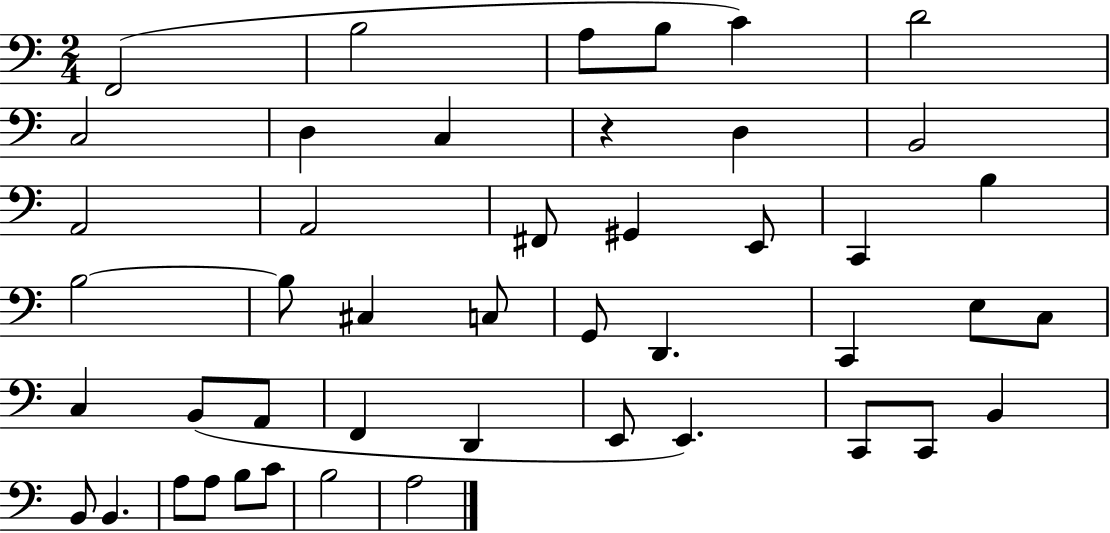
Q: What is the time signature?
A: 2/4